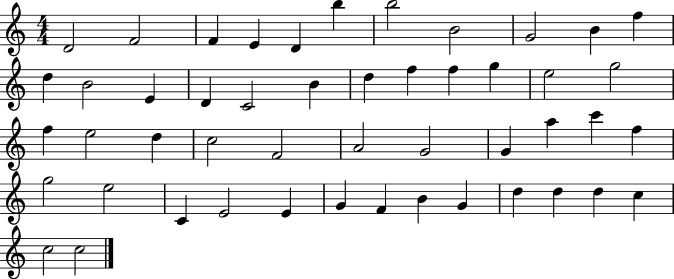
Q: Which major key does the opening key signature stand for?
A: C major